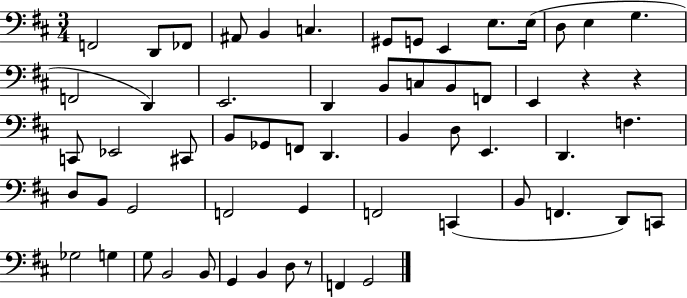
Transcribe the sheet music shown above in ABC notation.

X:1
T:
M:3/4
L:1/8
K:D clef=bass
=F,,4 D,, _F,, | ^A,, B,,2 =C,3 | ^G,, =G,, E,,2 E,3/2 (E,/2 | D, E,2 G,3 |
=F,,4 D,,2) | E,,6 | D,,2 B,, =C, B,, =F,, | E,,2 z2 z2 |
=C,, _E,,4 ^C,, | B,, _G,, =F,, D,,3 | B,,2 D, E,,3 | D,,3 =F,3 |
D, B,, G,,4 | =F,,4 G,,2 | =F,,4 (=C,,2 | B,, =F,,3 D,,) =C,, |
_G,4 =G,2 | G, B,,4 B,, | G,,2 B,,2 D, z | =F,,2 G,,4 |]